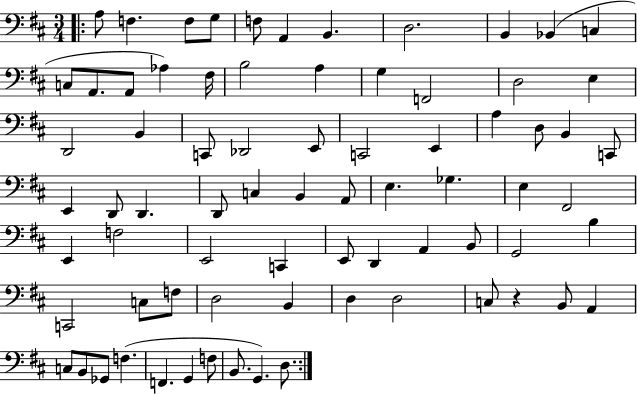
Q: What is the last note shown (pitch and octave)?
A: D3